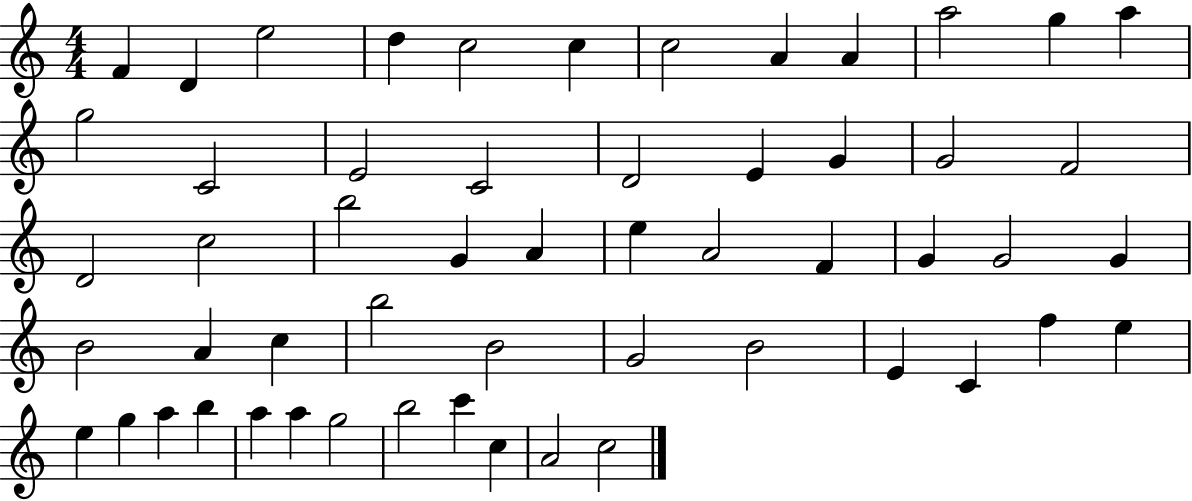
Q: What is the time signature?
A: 4/4